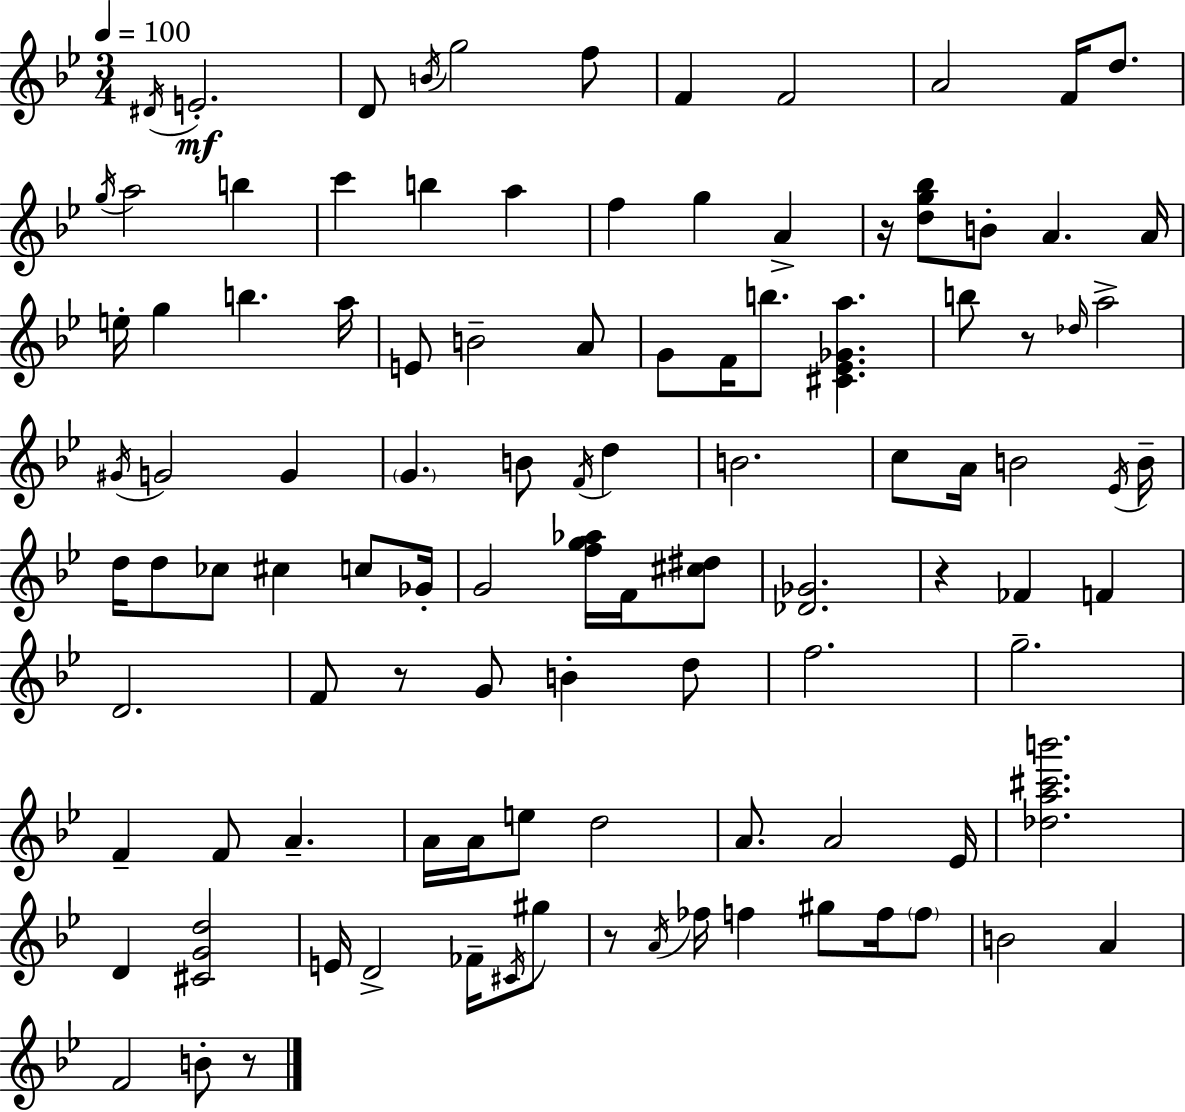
{D#4/s} E4/h. D4/e {B4/s} G5/h F5/e F4/q F4/h A4/h F4/s D5/e. {G5/s} A5/h B5/q C6/q B5/q A5/q F5/q G5/q A4/q R/s [D5,G5,Bb5]/e B4/e A4/q. A4/s E5/s G5/q B5/q. A5/s E4/e B4/h A4/e G4/e F4/s B5/e. [C#4,Eb4,Gb4,A5]/q. B5/e R/e {Db5/s} A5/h {G#4/s} G4/h G4/q G4/q. B4/e {F4/s} D5/q B4/h. C5/e A4/s B4/h {Eb4/s} B4/s D5/s D5/e Cb5/e C#5/q C5/e Gb4/s G4/h [F5,G5,Ab5]/s F4/s [C#5,D#5]/e [Db4,Gb4]/h. R/q Fb4/q F4/q D4/h. F4/e R/e G4/e B4/q D5/e F5/h. G5/h. F4/q F4/e A4/q. A4/s A4/s E5/e D5/h A4/e. A4/h Eb4/s [Db5,A5,C#6,B6]/h. D4/q [C#4,G4,D5]/h E4/s D4/h Fb4/s {C#4/s} G#5/e R/e {A4/s} Fb5/s F5/q G#5/e F5/s F5/e B4/h A4/q F4/h B4/e R/e